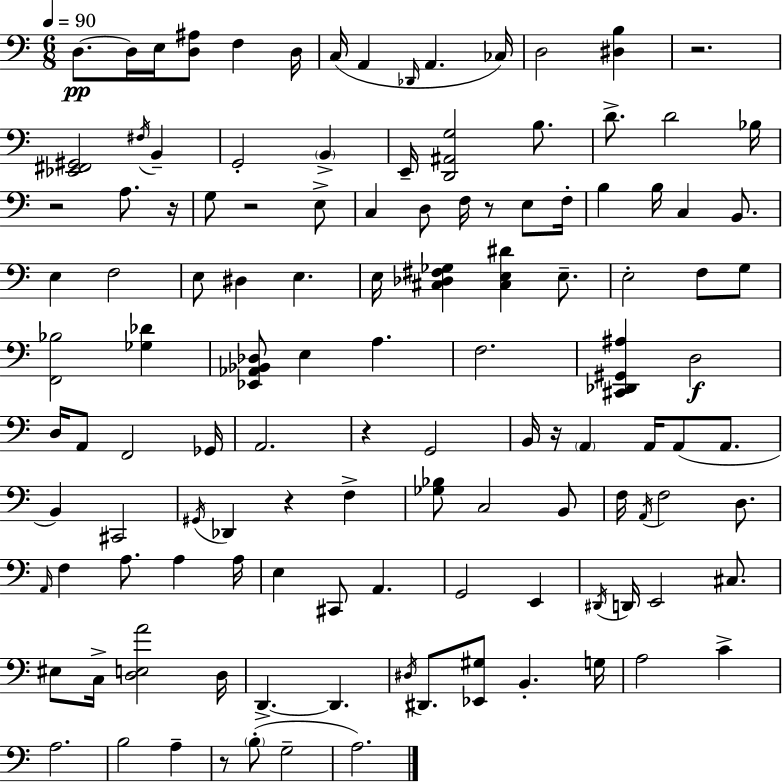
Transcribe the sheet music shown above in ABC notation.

X:1
T:
M:6/8
L:1/8
Q:1/4=90
K:Am clef=bass
!pp!D,3/2- D,/2 E,/2 [D,^A,] F,2 D,/2 | (C,/2 A,,2 {_D,,/2} A,,3 _C,/2) | D,4 [^D,B,]2 | z6 |
[_E,,^F,,^G,,]4 {/^F,/2} !tenuto!B,,2 | .G,,4 !accent!B,,2 | !tenuto!E,,/2 [D,,^A,,G,]4 B,3/2 | !accent!D3/2 D4 _B,/2 |
z4 A,3/2 z/2 | G, z4 !accent!E, | C,2 D, F,/2 z E, .F,/2 | B,2 B,/2 C,2 B,,3/2 |
E,2 F,4 | E, ^D,2 E,3 | E,/2 [^C,_D,^F,_G,]2 [^C,E,^D]2 !tenuto!E,3/2 | .E,4 F, G, |
[F,,_B,]4 [_G,_D]2 | [_E,,_A,,_B,,_D,] =E,2 =A,3 | F,6 | [^C,,_D,,^G,,^A,]2 !f!=D,4 |
D,/2 A,, F,,4 _G,,/2 | A,,6 | z2 G,,4 | B,,/2 z/2 A,,2 A,,/2 (A,, A,,3/2 |
B,,2) ^C,,4 | {/^G,,/2} _D,,2 z2 !accent!F,2 | [_G,_B,] C,4 =B,, | F,/2 {/A,,/2} F,4 D,3/2 |
{A,,/2} F,2 A,3/2 A,2 A,/2 | E,2 ^C,, A,,3 | G,,4 E,,2 | {/^D,,/2} =D,,/2 E,,4 ^C,3/2 |
^E, !accent!C,/2 [D,=E,A]4 D,/2 | !accent!D,,3- D,,3 | {/^D,/2} ^D,,3/2 [_E,,^G,] .B,,3 =G,/2 | A,4 !accent!C2 |
A,6 | B,4 !tenuto!A,2 | z (.B, !tenuto!G,4 | A,6) |]